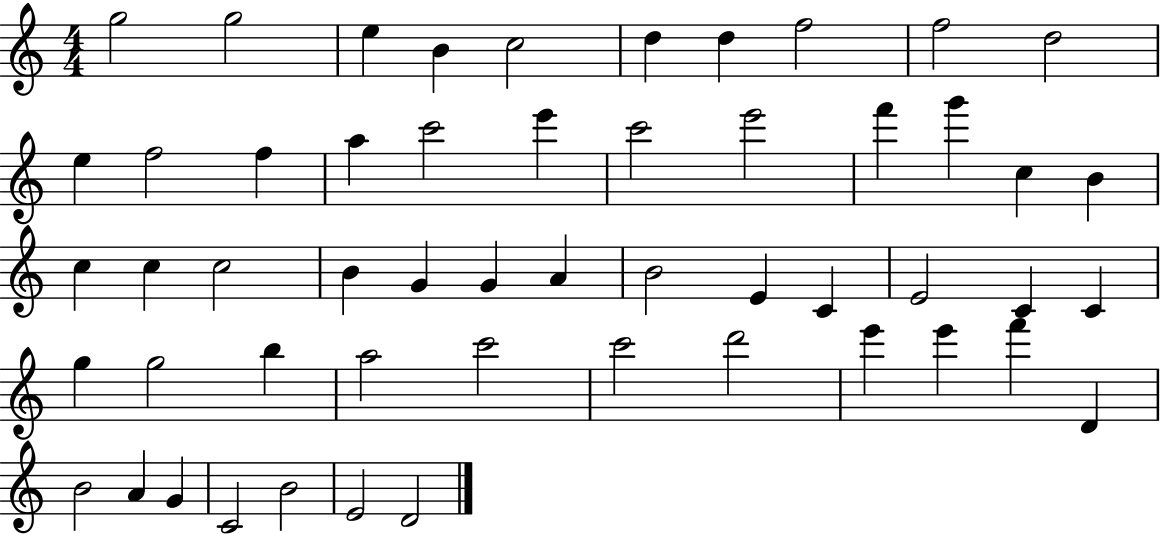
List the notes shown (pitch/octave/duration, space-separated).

G5/h G5/h E5/q B4/q C5/h D5/q D5/q F5/h F5/h D5/h E5/q F5/h F5/q A5/q C6/h E6/q C6/h E6/h F6/q G6/q C5/q B4/q C5/q C5/q C5/h B4/q G4/q G4/q A4/q B4/h E4/q C4/q E4/h C4/q C4/q G5/q G5/h B5/q A5/h C6/h C6/h D6/h E6/q E6/q F6/q D4/q B4/h A4/q G4/q C4/h B4/h E4/h D4/h